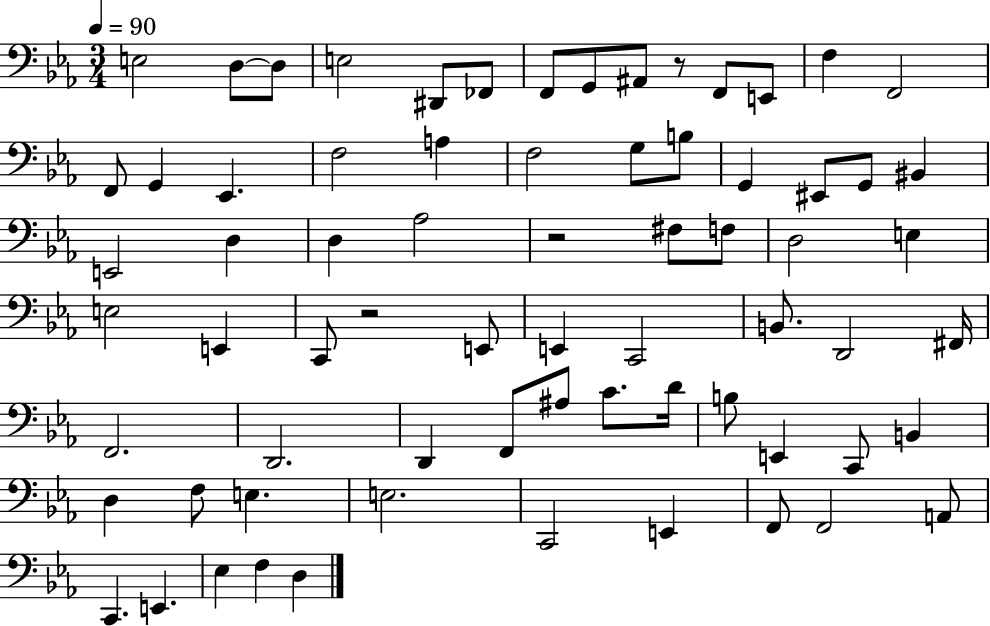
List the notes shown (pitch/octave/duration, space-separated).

E3/h D3/e D3/e E3/h D#2/e Fb2/e F2/e G2/e A#2/e R/e F2/e E2/e F3/q F2/h F2/e G2/q Eb2/q. F3/h A3/q F3/h G3/e B3/e G2/q E#2/e G2/e B#2/q E2/h D3/q D3/q Ab3/h R/h F#3/e F3/e D3/h E3/q E3/h E2/q C2/e R/h E2/e E2/q C2/h B2/e. D2/h F#2/s F2/h. D2/h. D2/q F2/e A#3/e C4/e. D4/s B3/e E2/q C2/e B2/q D3/q F3/e E3/q. E3/h. C2/h E2/q F2/e F2/h A2/e C2/q. E2/q. Eb3/q F3/q D3/q